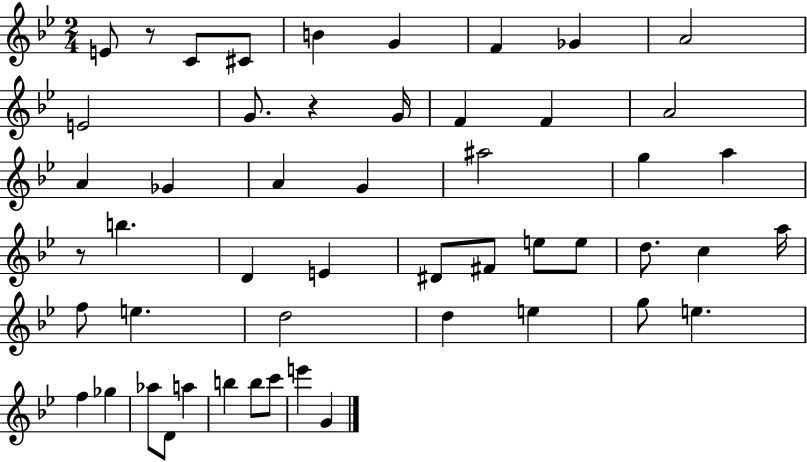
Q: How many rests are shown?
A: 3